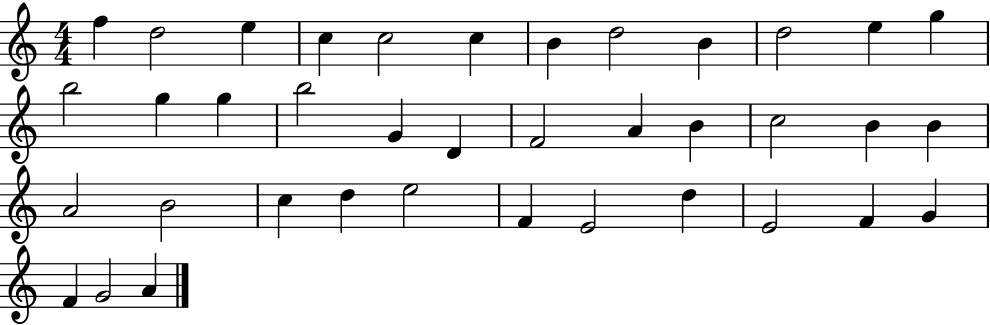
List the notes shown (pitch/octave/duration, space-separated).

F5/q D5/h E5/q C5/q C5/h C5/q B4/q D5/h B4/q D5/h E5/q G5/q B5/h G5/q G5/q B5/h G4/q D4/q F4/h A4/q B4/q C5/h B4/q B4/q A4/h B4/h C5/q D5/q E5/h F4/q E4/h D5/q E4/h F4/q G4/q F4/q G4/h A4/q